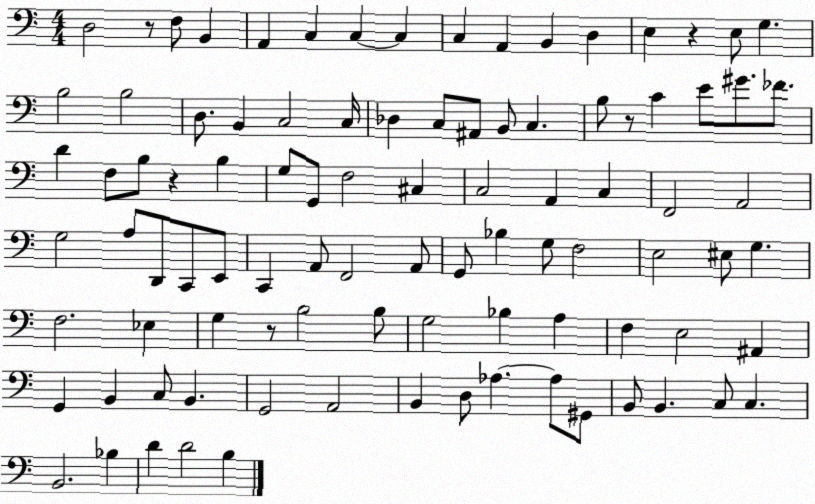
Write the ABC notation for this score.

X:1
T:
M:4/4
L:1/8
K:C clef=bass
D,4 z F, B,,2 | A,,2 C,2 C,2- C,2 | C,2 A,,2 B,,2 D,2 | E,2 z2 E, G,3 |
B,4 B,4 | D,3/2 B,,2 C,4 C,/2 | _D,2 C, ^A,, B,, C,3 | B, z C2 E ^G3/2 _F3/2 |
D2 F, B, z2 B,2 | G, G,, F,4 ^C,2 | C,4 A,,2 C,2 | F,,4 A,,4 |
G,4 A, D,, C,, E,, | C,,2 A,, F,,4 A,, | G,, _B,2 G, F,4 | E,4 ^E, G,3 |
F,6 _E,2 | G,2 z B,4 B, | G,4 _B,2 A,2 | F,2 E,4 ^A,,2 |
G,,2 B,,2 C, B,,3 | G,,4 A,,4 | B,,2 D, _A,3- _A, ^G,, | B,, B,,3 C, C,3 |
B,,6 _B,2 | D2 D4 B,2 |]